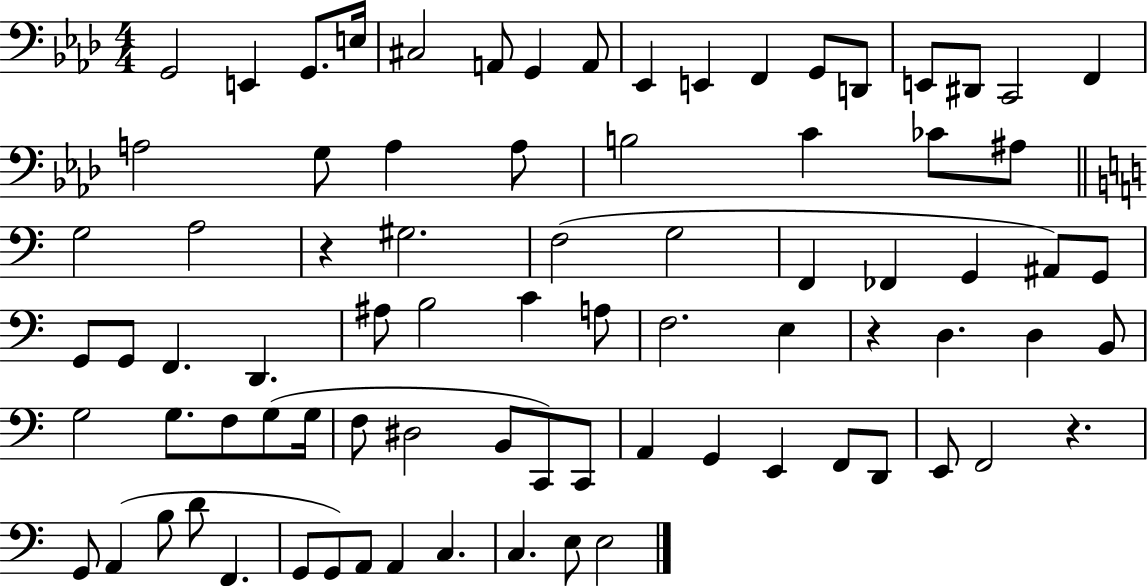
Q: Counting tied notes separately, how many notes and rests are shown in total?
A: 81